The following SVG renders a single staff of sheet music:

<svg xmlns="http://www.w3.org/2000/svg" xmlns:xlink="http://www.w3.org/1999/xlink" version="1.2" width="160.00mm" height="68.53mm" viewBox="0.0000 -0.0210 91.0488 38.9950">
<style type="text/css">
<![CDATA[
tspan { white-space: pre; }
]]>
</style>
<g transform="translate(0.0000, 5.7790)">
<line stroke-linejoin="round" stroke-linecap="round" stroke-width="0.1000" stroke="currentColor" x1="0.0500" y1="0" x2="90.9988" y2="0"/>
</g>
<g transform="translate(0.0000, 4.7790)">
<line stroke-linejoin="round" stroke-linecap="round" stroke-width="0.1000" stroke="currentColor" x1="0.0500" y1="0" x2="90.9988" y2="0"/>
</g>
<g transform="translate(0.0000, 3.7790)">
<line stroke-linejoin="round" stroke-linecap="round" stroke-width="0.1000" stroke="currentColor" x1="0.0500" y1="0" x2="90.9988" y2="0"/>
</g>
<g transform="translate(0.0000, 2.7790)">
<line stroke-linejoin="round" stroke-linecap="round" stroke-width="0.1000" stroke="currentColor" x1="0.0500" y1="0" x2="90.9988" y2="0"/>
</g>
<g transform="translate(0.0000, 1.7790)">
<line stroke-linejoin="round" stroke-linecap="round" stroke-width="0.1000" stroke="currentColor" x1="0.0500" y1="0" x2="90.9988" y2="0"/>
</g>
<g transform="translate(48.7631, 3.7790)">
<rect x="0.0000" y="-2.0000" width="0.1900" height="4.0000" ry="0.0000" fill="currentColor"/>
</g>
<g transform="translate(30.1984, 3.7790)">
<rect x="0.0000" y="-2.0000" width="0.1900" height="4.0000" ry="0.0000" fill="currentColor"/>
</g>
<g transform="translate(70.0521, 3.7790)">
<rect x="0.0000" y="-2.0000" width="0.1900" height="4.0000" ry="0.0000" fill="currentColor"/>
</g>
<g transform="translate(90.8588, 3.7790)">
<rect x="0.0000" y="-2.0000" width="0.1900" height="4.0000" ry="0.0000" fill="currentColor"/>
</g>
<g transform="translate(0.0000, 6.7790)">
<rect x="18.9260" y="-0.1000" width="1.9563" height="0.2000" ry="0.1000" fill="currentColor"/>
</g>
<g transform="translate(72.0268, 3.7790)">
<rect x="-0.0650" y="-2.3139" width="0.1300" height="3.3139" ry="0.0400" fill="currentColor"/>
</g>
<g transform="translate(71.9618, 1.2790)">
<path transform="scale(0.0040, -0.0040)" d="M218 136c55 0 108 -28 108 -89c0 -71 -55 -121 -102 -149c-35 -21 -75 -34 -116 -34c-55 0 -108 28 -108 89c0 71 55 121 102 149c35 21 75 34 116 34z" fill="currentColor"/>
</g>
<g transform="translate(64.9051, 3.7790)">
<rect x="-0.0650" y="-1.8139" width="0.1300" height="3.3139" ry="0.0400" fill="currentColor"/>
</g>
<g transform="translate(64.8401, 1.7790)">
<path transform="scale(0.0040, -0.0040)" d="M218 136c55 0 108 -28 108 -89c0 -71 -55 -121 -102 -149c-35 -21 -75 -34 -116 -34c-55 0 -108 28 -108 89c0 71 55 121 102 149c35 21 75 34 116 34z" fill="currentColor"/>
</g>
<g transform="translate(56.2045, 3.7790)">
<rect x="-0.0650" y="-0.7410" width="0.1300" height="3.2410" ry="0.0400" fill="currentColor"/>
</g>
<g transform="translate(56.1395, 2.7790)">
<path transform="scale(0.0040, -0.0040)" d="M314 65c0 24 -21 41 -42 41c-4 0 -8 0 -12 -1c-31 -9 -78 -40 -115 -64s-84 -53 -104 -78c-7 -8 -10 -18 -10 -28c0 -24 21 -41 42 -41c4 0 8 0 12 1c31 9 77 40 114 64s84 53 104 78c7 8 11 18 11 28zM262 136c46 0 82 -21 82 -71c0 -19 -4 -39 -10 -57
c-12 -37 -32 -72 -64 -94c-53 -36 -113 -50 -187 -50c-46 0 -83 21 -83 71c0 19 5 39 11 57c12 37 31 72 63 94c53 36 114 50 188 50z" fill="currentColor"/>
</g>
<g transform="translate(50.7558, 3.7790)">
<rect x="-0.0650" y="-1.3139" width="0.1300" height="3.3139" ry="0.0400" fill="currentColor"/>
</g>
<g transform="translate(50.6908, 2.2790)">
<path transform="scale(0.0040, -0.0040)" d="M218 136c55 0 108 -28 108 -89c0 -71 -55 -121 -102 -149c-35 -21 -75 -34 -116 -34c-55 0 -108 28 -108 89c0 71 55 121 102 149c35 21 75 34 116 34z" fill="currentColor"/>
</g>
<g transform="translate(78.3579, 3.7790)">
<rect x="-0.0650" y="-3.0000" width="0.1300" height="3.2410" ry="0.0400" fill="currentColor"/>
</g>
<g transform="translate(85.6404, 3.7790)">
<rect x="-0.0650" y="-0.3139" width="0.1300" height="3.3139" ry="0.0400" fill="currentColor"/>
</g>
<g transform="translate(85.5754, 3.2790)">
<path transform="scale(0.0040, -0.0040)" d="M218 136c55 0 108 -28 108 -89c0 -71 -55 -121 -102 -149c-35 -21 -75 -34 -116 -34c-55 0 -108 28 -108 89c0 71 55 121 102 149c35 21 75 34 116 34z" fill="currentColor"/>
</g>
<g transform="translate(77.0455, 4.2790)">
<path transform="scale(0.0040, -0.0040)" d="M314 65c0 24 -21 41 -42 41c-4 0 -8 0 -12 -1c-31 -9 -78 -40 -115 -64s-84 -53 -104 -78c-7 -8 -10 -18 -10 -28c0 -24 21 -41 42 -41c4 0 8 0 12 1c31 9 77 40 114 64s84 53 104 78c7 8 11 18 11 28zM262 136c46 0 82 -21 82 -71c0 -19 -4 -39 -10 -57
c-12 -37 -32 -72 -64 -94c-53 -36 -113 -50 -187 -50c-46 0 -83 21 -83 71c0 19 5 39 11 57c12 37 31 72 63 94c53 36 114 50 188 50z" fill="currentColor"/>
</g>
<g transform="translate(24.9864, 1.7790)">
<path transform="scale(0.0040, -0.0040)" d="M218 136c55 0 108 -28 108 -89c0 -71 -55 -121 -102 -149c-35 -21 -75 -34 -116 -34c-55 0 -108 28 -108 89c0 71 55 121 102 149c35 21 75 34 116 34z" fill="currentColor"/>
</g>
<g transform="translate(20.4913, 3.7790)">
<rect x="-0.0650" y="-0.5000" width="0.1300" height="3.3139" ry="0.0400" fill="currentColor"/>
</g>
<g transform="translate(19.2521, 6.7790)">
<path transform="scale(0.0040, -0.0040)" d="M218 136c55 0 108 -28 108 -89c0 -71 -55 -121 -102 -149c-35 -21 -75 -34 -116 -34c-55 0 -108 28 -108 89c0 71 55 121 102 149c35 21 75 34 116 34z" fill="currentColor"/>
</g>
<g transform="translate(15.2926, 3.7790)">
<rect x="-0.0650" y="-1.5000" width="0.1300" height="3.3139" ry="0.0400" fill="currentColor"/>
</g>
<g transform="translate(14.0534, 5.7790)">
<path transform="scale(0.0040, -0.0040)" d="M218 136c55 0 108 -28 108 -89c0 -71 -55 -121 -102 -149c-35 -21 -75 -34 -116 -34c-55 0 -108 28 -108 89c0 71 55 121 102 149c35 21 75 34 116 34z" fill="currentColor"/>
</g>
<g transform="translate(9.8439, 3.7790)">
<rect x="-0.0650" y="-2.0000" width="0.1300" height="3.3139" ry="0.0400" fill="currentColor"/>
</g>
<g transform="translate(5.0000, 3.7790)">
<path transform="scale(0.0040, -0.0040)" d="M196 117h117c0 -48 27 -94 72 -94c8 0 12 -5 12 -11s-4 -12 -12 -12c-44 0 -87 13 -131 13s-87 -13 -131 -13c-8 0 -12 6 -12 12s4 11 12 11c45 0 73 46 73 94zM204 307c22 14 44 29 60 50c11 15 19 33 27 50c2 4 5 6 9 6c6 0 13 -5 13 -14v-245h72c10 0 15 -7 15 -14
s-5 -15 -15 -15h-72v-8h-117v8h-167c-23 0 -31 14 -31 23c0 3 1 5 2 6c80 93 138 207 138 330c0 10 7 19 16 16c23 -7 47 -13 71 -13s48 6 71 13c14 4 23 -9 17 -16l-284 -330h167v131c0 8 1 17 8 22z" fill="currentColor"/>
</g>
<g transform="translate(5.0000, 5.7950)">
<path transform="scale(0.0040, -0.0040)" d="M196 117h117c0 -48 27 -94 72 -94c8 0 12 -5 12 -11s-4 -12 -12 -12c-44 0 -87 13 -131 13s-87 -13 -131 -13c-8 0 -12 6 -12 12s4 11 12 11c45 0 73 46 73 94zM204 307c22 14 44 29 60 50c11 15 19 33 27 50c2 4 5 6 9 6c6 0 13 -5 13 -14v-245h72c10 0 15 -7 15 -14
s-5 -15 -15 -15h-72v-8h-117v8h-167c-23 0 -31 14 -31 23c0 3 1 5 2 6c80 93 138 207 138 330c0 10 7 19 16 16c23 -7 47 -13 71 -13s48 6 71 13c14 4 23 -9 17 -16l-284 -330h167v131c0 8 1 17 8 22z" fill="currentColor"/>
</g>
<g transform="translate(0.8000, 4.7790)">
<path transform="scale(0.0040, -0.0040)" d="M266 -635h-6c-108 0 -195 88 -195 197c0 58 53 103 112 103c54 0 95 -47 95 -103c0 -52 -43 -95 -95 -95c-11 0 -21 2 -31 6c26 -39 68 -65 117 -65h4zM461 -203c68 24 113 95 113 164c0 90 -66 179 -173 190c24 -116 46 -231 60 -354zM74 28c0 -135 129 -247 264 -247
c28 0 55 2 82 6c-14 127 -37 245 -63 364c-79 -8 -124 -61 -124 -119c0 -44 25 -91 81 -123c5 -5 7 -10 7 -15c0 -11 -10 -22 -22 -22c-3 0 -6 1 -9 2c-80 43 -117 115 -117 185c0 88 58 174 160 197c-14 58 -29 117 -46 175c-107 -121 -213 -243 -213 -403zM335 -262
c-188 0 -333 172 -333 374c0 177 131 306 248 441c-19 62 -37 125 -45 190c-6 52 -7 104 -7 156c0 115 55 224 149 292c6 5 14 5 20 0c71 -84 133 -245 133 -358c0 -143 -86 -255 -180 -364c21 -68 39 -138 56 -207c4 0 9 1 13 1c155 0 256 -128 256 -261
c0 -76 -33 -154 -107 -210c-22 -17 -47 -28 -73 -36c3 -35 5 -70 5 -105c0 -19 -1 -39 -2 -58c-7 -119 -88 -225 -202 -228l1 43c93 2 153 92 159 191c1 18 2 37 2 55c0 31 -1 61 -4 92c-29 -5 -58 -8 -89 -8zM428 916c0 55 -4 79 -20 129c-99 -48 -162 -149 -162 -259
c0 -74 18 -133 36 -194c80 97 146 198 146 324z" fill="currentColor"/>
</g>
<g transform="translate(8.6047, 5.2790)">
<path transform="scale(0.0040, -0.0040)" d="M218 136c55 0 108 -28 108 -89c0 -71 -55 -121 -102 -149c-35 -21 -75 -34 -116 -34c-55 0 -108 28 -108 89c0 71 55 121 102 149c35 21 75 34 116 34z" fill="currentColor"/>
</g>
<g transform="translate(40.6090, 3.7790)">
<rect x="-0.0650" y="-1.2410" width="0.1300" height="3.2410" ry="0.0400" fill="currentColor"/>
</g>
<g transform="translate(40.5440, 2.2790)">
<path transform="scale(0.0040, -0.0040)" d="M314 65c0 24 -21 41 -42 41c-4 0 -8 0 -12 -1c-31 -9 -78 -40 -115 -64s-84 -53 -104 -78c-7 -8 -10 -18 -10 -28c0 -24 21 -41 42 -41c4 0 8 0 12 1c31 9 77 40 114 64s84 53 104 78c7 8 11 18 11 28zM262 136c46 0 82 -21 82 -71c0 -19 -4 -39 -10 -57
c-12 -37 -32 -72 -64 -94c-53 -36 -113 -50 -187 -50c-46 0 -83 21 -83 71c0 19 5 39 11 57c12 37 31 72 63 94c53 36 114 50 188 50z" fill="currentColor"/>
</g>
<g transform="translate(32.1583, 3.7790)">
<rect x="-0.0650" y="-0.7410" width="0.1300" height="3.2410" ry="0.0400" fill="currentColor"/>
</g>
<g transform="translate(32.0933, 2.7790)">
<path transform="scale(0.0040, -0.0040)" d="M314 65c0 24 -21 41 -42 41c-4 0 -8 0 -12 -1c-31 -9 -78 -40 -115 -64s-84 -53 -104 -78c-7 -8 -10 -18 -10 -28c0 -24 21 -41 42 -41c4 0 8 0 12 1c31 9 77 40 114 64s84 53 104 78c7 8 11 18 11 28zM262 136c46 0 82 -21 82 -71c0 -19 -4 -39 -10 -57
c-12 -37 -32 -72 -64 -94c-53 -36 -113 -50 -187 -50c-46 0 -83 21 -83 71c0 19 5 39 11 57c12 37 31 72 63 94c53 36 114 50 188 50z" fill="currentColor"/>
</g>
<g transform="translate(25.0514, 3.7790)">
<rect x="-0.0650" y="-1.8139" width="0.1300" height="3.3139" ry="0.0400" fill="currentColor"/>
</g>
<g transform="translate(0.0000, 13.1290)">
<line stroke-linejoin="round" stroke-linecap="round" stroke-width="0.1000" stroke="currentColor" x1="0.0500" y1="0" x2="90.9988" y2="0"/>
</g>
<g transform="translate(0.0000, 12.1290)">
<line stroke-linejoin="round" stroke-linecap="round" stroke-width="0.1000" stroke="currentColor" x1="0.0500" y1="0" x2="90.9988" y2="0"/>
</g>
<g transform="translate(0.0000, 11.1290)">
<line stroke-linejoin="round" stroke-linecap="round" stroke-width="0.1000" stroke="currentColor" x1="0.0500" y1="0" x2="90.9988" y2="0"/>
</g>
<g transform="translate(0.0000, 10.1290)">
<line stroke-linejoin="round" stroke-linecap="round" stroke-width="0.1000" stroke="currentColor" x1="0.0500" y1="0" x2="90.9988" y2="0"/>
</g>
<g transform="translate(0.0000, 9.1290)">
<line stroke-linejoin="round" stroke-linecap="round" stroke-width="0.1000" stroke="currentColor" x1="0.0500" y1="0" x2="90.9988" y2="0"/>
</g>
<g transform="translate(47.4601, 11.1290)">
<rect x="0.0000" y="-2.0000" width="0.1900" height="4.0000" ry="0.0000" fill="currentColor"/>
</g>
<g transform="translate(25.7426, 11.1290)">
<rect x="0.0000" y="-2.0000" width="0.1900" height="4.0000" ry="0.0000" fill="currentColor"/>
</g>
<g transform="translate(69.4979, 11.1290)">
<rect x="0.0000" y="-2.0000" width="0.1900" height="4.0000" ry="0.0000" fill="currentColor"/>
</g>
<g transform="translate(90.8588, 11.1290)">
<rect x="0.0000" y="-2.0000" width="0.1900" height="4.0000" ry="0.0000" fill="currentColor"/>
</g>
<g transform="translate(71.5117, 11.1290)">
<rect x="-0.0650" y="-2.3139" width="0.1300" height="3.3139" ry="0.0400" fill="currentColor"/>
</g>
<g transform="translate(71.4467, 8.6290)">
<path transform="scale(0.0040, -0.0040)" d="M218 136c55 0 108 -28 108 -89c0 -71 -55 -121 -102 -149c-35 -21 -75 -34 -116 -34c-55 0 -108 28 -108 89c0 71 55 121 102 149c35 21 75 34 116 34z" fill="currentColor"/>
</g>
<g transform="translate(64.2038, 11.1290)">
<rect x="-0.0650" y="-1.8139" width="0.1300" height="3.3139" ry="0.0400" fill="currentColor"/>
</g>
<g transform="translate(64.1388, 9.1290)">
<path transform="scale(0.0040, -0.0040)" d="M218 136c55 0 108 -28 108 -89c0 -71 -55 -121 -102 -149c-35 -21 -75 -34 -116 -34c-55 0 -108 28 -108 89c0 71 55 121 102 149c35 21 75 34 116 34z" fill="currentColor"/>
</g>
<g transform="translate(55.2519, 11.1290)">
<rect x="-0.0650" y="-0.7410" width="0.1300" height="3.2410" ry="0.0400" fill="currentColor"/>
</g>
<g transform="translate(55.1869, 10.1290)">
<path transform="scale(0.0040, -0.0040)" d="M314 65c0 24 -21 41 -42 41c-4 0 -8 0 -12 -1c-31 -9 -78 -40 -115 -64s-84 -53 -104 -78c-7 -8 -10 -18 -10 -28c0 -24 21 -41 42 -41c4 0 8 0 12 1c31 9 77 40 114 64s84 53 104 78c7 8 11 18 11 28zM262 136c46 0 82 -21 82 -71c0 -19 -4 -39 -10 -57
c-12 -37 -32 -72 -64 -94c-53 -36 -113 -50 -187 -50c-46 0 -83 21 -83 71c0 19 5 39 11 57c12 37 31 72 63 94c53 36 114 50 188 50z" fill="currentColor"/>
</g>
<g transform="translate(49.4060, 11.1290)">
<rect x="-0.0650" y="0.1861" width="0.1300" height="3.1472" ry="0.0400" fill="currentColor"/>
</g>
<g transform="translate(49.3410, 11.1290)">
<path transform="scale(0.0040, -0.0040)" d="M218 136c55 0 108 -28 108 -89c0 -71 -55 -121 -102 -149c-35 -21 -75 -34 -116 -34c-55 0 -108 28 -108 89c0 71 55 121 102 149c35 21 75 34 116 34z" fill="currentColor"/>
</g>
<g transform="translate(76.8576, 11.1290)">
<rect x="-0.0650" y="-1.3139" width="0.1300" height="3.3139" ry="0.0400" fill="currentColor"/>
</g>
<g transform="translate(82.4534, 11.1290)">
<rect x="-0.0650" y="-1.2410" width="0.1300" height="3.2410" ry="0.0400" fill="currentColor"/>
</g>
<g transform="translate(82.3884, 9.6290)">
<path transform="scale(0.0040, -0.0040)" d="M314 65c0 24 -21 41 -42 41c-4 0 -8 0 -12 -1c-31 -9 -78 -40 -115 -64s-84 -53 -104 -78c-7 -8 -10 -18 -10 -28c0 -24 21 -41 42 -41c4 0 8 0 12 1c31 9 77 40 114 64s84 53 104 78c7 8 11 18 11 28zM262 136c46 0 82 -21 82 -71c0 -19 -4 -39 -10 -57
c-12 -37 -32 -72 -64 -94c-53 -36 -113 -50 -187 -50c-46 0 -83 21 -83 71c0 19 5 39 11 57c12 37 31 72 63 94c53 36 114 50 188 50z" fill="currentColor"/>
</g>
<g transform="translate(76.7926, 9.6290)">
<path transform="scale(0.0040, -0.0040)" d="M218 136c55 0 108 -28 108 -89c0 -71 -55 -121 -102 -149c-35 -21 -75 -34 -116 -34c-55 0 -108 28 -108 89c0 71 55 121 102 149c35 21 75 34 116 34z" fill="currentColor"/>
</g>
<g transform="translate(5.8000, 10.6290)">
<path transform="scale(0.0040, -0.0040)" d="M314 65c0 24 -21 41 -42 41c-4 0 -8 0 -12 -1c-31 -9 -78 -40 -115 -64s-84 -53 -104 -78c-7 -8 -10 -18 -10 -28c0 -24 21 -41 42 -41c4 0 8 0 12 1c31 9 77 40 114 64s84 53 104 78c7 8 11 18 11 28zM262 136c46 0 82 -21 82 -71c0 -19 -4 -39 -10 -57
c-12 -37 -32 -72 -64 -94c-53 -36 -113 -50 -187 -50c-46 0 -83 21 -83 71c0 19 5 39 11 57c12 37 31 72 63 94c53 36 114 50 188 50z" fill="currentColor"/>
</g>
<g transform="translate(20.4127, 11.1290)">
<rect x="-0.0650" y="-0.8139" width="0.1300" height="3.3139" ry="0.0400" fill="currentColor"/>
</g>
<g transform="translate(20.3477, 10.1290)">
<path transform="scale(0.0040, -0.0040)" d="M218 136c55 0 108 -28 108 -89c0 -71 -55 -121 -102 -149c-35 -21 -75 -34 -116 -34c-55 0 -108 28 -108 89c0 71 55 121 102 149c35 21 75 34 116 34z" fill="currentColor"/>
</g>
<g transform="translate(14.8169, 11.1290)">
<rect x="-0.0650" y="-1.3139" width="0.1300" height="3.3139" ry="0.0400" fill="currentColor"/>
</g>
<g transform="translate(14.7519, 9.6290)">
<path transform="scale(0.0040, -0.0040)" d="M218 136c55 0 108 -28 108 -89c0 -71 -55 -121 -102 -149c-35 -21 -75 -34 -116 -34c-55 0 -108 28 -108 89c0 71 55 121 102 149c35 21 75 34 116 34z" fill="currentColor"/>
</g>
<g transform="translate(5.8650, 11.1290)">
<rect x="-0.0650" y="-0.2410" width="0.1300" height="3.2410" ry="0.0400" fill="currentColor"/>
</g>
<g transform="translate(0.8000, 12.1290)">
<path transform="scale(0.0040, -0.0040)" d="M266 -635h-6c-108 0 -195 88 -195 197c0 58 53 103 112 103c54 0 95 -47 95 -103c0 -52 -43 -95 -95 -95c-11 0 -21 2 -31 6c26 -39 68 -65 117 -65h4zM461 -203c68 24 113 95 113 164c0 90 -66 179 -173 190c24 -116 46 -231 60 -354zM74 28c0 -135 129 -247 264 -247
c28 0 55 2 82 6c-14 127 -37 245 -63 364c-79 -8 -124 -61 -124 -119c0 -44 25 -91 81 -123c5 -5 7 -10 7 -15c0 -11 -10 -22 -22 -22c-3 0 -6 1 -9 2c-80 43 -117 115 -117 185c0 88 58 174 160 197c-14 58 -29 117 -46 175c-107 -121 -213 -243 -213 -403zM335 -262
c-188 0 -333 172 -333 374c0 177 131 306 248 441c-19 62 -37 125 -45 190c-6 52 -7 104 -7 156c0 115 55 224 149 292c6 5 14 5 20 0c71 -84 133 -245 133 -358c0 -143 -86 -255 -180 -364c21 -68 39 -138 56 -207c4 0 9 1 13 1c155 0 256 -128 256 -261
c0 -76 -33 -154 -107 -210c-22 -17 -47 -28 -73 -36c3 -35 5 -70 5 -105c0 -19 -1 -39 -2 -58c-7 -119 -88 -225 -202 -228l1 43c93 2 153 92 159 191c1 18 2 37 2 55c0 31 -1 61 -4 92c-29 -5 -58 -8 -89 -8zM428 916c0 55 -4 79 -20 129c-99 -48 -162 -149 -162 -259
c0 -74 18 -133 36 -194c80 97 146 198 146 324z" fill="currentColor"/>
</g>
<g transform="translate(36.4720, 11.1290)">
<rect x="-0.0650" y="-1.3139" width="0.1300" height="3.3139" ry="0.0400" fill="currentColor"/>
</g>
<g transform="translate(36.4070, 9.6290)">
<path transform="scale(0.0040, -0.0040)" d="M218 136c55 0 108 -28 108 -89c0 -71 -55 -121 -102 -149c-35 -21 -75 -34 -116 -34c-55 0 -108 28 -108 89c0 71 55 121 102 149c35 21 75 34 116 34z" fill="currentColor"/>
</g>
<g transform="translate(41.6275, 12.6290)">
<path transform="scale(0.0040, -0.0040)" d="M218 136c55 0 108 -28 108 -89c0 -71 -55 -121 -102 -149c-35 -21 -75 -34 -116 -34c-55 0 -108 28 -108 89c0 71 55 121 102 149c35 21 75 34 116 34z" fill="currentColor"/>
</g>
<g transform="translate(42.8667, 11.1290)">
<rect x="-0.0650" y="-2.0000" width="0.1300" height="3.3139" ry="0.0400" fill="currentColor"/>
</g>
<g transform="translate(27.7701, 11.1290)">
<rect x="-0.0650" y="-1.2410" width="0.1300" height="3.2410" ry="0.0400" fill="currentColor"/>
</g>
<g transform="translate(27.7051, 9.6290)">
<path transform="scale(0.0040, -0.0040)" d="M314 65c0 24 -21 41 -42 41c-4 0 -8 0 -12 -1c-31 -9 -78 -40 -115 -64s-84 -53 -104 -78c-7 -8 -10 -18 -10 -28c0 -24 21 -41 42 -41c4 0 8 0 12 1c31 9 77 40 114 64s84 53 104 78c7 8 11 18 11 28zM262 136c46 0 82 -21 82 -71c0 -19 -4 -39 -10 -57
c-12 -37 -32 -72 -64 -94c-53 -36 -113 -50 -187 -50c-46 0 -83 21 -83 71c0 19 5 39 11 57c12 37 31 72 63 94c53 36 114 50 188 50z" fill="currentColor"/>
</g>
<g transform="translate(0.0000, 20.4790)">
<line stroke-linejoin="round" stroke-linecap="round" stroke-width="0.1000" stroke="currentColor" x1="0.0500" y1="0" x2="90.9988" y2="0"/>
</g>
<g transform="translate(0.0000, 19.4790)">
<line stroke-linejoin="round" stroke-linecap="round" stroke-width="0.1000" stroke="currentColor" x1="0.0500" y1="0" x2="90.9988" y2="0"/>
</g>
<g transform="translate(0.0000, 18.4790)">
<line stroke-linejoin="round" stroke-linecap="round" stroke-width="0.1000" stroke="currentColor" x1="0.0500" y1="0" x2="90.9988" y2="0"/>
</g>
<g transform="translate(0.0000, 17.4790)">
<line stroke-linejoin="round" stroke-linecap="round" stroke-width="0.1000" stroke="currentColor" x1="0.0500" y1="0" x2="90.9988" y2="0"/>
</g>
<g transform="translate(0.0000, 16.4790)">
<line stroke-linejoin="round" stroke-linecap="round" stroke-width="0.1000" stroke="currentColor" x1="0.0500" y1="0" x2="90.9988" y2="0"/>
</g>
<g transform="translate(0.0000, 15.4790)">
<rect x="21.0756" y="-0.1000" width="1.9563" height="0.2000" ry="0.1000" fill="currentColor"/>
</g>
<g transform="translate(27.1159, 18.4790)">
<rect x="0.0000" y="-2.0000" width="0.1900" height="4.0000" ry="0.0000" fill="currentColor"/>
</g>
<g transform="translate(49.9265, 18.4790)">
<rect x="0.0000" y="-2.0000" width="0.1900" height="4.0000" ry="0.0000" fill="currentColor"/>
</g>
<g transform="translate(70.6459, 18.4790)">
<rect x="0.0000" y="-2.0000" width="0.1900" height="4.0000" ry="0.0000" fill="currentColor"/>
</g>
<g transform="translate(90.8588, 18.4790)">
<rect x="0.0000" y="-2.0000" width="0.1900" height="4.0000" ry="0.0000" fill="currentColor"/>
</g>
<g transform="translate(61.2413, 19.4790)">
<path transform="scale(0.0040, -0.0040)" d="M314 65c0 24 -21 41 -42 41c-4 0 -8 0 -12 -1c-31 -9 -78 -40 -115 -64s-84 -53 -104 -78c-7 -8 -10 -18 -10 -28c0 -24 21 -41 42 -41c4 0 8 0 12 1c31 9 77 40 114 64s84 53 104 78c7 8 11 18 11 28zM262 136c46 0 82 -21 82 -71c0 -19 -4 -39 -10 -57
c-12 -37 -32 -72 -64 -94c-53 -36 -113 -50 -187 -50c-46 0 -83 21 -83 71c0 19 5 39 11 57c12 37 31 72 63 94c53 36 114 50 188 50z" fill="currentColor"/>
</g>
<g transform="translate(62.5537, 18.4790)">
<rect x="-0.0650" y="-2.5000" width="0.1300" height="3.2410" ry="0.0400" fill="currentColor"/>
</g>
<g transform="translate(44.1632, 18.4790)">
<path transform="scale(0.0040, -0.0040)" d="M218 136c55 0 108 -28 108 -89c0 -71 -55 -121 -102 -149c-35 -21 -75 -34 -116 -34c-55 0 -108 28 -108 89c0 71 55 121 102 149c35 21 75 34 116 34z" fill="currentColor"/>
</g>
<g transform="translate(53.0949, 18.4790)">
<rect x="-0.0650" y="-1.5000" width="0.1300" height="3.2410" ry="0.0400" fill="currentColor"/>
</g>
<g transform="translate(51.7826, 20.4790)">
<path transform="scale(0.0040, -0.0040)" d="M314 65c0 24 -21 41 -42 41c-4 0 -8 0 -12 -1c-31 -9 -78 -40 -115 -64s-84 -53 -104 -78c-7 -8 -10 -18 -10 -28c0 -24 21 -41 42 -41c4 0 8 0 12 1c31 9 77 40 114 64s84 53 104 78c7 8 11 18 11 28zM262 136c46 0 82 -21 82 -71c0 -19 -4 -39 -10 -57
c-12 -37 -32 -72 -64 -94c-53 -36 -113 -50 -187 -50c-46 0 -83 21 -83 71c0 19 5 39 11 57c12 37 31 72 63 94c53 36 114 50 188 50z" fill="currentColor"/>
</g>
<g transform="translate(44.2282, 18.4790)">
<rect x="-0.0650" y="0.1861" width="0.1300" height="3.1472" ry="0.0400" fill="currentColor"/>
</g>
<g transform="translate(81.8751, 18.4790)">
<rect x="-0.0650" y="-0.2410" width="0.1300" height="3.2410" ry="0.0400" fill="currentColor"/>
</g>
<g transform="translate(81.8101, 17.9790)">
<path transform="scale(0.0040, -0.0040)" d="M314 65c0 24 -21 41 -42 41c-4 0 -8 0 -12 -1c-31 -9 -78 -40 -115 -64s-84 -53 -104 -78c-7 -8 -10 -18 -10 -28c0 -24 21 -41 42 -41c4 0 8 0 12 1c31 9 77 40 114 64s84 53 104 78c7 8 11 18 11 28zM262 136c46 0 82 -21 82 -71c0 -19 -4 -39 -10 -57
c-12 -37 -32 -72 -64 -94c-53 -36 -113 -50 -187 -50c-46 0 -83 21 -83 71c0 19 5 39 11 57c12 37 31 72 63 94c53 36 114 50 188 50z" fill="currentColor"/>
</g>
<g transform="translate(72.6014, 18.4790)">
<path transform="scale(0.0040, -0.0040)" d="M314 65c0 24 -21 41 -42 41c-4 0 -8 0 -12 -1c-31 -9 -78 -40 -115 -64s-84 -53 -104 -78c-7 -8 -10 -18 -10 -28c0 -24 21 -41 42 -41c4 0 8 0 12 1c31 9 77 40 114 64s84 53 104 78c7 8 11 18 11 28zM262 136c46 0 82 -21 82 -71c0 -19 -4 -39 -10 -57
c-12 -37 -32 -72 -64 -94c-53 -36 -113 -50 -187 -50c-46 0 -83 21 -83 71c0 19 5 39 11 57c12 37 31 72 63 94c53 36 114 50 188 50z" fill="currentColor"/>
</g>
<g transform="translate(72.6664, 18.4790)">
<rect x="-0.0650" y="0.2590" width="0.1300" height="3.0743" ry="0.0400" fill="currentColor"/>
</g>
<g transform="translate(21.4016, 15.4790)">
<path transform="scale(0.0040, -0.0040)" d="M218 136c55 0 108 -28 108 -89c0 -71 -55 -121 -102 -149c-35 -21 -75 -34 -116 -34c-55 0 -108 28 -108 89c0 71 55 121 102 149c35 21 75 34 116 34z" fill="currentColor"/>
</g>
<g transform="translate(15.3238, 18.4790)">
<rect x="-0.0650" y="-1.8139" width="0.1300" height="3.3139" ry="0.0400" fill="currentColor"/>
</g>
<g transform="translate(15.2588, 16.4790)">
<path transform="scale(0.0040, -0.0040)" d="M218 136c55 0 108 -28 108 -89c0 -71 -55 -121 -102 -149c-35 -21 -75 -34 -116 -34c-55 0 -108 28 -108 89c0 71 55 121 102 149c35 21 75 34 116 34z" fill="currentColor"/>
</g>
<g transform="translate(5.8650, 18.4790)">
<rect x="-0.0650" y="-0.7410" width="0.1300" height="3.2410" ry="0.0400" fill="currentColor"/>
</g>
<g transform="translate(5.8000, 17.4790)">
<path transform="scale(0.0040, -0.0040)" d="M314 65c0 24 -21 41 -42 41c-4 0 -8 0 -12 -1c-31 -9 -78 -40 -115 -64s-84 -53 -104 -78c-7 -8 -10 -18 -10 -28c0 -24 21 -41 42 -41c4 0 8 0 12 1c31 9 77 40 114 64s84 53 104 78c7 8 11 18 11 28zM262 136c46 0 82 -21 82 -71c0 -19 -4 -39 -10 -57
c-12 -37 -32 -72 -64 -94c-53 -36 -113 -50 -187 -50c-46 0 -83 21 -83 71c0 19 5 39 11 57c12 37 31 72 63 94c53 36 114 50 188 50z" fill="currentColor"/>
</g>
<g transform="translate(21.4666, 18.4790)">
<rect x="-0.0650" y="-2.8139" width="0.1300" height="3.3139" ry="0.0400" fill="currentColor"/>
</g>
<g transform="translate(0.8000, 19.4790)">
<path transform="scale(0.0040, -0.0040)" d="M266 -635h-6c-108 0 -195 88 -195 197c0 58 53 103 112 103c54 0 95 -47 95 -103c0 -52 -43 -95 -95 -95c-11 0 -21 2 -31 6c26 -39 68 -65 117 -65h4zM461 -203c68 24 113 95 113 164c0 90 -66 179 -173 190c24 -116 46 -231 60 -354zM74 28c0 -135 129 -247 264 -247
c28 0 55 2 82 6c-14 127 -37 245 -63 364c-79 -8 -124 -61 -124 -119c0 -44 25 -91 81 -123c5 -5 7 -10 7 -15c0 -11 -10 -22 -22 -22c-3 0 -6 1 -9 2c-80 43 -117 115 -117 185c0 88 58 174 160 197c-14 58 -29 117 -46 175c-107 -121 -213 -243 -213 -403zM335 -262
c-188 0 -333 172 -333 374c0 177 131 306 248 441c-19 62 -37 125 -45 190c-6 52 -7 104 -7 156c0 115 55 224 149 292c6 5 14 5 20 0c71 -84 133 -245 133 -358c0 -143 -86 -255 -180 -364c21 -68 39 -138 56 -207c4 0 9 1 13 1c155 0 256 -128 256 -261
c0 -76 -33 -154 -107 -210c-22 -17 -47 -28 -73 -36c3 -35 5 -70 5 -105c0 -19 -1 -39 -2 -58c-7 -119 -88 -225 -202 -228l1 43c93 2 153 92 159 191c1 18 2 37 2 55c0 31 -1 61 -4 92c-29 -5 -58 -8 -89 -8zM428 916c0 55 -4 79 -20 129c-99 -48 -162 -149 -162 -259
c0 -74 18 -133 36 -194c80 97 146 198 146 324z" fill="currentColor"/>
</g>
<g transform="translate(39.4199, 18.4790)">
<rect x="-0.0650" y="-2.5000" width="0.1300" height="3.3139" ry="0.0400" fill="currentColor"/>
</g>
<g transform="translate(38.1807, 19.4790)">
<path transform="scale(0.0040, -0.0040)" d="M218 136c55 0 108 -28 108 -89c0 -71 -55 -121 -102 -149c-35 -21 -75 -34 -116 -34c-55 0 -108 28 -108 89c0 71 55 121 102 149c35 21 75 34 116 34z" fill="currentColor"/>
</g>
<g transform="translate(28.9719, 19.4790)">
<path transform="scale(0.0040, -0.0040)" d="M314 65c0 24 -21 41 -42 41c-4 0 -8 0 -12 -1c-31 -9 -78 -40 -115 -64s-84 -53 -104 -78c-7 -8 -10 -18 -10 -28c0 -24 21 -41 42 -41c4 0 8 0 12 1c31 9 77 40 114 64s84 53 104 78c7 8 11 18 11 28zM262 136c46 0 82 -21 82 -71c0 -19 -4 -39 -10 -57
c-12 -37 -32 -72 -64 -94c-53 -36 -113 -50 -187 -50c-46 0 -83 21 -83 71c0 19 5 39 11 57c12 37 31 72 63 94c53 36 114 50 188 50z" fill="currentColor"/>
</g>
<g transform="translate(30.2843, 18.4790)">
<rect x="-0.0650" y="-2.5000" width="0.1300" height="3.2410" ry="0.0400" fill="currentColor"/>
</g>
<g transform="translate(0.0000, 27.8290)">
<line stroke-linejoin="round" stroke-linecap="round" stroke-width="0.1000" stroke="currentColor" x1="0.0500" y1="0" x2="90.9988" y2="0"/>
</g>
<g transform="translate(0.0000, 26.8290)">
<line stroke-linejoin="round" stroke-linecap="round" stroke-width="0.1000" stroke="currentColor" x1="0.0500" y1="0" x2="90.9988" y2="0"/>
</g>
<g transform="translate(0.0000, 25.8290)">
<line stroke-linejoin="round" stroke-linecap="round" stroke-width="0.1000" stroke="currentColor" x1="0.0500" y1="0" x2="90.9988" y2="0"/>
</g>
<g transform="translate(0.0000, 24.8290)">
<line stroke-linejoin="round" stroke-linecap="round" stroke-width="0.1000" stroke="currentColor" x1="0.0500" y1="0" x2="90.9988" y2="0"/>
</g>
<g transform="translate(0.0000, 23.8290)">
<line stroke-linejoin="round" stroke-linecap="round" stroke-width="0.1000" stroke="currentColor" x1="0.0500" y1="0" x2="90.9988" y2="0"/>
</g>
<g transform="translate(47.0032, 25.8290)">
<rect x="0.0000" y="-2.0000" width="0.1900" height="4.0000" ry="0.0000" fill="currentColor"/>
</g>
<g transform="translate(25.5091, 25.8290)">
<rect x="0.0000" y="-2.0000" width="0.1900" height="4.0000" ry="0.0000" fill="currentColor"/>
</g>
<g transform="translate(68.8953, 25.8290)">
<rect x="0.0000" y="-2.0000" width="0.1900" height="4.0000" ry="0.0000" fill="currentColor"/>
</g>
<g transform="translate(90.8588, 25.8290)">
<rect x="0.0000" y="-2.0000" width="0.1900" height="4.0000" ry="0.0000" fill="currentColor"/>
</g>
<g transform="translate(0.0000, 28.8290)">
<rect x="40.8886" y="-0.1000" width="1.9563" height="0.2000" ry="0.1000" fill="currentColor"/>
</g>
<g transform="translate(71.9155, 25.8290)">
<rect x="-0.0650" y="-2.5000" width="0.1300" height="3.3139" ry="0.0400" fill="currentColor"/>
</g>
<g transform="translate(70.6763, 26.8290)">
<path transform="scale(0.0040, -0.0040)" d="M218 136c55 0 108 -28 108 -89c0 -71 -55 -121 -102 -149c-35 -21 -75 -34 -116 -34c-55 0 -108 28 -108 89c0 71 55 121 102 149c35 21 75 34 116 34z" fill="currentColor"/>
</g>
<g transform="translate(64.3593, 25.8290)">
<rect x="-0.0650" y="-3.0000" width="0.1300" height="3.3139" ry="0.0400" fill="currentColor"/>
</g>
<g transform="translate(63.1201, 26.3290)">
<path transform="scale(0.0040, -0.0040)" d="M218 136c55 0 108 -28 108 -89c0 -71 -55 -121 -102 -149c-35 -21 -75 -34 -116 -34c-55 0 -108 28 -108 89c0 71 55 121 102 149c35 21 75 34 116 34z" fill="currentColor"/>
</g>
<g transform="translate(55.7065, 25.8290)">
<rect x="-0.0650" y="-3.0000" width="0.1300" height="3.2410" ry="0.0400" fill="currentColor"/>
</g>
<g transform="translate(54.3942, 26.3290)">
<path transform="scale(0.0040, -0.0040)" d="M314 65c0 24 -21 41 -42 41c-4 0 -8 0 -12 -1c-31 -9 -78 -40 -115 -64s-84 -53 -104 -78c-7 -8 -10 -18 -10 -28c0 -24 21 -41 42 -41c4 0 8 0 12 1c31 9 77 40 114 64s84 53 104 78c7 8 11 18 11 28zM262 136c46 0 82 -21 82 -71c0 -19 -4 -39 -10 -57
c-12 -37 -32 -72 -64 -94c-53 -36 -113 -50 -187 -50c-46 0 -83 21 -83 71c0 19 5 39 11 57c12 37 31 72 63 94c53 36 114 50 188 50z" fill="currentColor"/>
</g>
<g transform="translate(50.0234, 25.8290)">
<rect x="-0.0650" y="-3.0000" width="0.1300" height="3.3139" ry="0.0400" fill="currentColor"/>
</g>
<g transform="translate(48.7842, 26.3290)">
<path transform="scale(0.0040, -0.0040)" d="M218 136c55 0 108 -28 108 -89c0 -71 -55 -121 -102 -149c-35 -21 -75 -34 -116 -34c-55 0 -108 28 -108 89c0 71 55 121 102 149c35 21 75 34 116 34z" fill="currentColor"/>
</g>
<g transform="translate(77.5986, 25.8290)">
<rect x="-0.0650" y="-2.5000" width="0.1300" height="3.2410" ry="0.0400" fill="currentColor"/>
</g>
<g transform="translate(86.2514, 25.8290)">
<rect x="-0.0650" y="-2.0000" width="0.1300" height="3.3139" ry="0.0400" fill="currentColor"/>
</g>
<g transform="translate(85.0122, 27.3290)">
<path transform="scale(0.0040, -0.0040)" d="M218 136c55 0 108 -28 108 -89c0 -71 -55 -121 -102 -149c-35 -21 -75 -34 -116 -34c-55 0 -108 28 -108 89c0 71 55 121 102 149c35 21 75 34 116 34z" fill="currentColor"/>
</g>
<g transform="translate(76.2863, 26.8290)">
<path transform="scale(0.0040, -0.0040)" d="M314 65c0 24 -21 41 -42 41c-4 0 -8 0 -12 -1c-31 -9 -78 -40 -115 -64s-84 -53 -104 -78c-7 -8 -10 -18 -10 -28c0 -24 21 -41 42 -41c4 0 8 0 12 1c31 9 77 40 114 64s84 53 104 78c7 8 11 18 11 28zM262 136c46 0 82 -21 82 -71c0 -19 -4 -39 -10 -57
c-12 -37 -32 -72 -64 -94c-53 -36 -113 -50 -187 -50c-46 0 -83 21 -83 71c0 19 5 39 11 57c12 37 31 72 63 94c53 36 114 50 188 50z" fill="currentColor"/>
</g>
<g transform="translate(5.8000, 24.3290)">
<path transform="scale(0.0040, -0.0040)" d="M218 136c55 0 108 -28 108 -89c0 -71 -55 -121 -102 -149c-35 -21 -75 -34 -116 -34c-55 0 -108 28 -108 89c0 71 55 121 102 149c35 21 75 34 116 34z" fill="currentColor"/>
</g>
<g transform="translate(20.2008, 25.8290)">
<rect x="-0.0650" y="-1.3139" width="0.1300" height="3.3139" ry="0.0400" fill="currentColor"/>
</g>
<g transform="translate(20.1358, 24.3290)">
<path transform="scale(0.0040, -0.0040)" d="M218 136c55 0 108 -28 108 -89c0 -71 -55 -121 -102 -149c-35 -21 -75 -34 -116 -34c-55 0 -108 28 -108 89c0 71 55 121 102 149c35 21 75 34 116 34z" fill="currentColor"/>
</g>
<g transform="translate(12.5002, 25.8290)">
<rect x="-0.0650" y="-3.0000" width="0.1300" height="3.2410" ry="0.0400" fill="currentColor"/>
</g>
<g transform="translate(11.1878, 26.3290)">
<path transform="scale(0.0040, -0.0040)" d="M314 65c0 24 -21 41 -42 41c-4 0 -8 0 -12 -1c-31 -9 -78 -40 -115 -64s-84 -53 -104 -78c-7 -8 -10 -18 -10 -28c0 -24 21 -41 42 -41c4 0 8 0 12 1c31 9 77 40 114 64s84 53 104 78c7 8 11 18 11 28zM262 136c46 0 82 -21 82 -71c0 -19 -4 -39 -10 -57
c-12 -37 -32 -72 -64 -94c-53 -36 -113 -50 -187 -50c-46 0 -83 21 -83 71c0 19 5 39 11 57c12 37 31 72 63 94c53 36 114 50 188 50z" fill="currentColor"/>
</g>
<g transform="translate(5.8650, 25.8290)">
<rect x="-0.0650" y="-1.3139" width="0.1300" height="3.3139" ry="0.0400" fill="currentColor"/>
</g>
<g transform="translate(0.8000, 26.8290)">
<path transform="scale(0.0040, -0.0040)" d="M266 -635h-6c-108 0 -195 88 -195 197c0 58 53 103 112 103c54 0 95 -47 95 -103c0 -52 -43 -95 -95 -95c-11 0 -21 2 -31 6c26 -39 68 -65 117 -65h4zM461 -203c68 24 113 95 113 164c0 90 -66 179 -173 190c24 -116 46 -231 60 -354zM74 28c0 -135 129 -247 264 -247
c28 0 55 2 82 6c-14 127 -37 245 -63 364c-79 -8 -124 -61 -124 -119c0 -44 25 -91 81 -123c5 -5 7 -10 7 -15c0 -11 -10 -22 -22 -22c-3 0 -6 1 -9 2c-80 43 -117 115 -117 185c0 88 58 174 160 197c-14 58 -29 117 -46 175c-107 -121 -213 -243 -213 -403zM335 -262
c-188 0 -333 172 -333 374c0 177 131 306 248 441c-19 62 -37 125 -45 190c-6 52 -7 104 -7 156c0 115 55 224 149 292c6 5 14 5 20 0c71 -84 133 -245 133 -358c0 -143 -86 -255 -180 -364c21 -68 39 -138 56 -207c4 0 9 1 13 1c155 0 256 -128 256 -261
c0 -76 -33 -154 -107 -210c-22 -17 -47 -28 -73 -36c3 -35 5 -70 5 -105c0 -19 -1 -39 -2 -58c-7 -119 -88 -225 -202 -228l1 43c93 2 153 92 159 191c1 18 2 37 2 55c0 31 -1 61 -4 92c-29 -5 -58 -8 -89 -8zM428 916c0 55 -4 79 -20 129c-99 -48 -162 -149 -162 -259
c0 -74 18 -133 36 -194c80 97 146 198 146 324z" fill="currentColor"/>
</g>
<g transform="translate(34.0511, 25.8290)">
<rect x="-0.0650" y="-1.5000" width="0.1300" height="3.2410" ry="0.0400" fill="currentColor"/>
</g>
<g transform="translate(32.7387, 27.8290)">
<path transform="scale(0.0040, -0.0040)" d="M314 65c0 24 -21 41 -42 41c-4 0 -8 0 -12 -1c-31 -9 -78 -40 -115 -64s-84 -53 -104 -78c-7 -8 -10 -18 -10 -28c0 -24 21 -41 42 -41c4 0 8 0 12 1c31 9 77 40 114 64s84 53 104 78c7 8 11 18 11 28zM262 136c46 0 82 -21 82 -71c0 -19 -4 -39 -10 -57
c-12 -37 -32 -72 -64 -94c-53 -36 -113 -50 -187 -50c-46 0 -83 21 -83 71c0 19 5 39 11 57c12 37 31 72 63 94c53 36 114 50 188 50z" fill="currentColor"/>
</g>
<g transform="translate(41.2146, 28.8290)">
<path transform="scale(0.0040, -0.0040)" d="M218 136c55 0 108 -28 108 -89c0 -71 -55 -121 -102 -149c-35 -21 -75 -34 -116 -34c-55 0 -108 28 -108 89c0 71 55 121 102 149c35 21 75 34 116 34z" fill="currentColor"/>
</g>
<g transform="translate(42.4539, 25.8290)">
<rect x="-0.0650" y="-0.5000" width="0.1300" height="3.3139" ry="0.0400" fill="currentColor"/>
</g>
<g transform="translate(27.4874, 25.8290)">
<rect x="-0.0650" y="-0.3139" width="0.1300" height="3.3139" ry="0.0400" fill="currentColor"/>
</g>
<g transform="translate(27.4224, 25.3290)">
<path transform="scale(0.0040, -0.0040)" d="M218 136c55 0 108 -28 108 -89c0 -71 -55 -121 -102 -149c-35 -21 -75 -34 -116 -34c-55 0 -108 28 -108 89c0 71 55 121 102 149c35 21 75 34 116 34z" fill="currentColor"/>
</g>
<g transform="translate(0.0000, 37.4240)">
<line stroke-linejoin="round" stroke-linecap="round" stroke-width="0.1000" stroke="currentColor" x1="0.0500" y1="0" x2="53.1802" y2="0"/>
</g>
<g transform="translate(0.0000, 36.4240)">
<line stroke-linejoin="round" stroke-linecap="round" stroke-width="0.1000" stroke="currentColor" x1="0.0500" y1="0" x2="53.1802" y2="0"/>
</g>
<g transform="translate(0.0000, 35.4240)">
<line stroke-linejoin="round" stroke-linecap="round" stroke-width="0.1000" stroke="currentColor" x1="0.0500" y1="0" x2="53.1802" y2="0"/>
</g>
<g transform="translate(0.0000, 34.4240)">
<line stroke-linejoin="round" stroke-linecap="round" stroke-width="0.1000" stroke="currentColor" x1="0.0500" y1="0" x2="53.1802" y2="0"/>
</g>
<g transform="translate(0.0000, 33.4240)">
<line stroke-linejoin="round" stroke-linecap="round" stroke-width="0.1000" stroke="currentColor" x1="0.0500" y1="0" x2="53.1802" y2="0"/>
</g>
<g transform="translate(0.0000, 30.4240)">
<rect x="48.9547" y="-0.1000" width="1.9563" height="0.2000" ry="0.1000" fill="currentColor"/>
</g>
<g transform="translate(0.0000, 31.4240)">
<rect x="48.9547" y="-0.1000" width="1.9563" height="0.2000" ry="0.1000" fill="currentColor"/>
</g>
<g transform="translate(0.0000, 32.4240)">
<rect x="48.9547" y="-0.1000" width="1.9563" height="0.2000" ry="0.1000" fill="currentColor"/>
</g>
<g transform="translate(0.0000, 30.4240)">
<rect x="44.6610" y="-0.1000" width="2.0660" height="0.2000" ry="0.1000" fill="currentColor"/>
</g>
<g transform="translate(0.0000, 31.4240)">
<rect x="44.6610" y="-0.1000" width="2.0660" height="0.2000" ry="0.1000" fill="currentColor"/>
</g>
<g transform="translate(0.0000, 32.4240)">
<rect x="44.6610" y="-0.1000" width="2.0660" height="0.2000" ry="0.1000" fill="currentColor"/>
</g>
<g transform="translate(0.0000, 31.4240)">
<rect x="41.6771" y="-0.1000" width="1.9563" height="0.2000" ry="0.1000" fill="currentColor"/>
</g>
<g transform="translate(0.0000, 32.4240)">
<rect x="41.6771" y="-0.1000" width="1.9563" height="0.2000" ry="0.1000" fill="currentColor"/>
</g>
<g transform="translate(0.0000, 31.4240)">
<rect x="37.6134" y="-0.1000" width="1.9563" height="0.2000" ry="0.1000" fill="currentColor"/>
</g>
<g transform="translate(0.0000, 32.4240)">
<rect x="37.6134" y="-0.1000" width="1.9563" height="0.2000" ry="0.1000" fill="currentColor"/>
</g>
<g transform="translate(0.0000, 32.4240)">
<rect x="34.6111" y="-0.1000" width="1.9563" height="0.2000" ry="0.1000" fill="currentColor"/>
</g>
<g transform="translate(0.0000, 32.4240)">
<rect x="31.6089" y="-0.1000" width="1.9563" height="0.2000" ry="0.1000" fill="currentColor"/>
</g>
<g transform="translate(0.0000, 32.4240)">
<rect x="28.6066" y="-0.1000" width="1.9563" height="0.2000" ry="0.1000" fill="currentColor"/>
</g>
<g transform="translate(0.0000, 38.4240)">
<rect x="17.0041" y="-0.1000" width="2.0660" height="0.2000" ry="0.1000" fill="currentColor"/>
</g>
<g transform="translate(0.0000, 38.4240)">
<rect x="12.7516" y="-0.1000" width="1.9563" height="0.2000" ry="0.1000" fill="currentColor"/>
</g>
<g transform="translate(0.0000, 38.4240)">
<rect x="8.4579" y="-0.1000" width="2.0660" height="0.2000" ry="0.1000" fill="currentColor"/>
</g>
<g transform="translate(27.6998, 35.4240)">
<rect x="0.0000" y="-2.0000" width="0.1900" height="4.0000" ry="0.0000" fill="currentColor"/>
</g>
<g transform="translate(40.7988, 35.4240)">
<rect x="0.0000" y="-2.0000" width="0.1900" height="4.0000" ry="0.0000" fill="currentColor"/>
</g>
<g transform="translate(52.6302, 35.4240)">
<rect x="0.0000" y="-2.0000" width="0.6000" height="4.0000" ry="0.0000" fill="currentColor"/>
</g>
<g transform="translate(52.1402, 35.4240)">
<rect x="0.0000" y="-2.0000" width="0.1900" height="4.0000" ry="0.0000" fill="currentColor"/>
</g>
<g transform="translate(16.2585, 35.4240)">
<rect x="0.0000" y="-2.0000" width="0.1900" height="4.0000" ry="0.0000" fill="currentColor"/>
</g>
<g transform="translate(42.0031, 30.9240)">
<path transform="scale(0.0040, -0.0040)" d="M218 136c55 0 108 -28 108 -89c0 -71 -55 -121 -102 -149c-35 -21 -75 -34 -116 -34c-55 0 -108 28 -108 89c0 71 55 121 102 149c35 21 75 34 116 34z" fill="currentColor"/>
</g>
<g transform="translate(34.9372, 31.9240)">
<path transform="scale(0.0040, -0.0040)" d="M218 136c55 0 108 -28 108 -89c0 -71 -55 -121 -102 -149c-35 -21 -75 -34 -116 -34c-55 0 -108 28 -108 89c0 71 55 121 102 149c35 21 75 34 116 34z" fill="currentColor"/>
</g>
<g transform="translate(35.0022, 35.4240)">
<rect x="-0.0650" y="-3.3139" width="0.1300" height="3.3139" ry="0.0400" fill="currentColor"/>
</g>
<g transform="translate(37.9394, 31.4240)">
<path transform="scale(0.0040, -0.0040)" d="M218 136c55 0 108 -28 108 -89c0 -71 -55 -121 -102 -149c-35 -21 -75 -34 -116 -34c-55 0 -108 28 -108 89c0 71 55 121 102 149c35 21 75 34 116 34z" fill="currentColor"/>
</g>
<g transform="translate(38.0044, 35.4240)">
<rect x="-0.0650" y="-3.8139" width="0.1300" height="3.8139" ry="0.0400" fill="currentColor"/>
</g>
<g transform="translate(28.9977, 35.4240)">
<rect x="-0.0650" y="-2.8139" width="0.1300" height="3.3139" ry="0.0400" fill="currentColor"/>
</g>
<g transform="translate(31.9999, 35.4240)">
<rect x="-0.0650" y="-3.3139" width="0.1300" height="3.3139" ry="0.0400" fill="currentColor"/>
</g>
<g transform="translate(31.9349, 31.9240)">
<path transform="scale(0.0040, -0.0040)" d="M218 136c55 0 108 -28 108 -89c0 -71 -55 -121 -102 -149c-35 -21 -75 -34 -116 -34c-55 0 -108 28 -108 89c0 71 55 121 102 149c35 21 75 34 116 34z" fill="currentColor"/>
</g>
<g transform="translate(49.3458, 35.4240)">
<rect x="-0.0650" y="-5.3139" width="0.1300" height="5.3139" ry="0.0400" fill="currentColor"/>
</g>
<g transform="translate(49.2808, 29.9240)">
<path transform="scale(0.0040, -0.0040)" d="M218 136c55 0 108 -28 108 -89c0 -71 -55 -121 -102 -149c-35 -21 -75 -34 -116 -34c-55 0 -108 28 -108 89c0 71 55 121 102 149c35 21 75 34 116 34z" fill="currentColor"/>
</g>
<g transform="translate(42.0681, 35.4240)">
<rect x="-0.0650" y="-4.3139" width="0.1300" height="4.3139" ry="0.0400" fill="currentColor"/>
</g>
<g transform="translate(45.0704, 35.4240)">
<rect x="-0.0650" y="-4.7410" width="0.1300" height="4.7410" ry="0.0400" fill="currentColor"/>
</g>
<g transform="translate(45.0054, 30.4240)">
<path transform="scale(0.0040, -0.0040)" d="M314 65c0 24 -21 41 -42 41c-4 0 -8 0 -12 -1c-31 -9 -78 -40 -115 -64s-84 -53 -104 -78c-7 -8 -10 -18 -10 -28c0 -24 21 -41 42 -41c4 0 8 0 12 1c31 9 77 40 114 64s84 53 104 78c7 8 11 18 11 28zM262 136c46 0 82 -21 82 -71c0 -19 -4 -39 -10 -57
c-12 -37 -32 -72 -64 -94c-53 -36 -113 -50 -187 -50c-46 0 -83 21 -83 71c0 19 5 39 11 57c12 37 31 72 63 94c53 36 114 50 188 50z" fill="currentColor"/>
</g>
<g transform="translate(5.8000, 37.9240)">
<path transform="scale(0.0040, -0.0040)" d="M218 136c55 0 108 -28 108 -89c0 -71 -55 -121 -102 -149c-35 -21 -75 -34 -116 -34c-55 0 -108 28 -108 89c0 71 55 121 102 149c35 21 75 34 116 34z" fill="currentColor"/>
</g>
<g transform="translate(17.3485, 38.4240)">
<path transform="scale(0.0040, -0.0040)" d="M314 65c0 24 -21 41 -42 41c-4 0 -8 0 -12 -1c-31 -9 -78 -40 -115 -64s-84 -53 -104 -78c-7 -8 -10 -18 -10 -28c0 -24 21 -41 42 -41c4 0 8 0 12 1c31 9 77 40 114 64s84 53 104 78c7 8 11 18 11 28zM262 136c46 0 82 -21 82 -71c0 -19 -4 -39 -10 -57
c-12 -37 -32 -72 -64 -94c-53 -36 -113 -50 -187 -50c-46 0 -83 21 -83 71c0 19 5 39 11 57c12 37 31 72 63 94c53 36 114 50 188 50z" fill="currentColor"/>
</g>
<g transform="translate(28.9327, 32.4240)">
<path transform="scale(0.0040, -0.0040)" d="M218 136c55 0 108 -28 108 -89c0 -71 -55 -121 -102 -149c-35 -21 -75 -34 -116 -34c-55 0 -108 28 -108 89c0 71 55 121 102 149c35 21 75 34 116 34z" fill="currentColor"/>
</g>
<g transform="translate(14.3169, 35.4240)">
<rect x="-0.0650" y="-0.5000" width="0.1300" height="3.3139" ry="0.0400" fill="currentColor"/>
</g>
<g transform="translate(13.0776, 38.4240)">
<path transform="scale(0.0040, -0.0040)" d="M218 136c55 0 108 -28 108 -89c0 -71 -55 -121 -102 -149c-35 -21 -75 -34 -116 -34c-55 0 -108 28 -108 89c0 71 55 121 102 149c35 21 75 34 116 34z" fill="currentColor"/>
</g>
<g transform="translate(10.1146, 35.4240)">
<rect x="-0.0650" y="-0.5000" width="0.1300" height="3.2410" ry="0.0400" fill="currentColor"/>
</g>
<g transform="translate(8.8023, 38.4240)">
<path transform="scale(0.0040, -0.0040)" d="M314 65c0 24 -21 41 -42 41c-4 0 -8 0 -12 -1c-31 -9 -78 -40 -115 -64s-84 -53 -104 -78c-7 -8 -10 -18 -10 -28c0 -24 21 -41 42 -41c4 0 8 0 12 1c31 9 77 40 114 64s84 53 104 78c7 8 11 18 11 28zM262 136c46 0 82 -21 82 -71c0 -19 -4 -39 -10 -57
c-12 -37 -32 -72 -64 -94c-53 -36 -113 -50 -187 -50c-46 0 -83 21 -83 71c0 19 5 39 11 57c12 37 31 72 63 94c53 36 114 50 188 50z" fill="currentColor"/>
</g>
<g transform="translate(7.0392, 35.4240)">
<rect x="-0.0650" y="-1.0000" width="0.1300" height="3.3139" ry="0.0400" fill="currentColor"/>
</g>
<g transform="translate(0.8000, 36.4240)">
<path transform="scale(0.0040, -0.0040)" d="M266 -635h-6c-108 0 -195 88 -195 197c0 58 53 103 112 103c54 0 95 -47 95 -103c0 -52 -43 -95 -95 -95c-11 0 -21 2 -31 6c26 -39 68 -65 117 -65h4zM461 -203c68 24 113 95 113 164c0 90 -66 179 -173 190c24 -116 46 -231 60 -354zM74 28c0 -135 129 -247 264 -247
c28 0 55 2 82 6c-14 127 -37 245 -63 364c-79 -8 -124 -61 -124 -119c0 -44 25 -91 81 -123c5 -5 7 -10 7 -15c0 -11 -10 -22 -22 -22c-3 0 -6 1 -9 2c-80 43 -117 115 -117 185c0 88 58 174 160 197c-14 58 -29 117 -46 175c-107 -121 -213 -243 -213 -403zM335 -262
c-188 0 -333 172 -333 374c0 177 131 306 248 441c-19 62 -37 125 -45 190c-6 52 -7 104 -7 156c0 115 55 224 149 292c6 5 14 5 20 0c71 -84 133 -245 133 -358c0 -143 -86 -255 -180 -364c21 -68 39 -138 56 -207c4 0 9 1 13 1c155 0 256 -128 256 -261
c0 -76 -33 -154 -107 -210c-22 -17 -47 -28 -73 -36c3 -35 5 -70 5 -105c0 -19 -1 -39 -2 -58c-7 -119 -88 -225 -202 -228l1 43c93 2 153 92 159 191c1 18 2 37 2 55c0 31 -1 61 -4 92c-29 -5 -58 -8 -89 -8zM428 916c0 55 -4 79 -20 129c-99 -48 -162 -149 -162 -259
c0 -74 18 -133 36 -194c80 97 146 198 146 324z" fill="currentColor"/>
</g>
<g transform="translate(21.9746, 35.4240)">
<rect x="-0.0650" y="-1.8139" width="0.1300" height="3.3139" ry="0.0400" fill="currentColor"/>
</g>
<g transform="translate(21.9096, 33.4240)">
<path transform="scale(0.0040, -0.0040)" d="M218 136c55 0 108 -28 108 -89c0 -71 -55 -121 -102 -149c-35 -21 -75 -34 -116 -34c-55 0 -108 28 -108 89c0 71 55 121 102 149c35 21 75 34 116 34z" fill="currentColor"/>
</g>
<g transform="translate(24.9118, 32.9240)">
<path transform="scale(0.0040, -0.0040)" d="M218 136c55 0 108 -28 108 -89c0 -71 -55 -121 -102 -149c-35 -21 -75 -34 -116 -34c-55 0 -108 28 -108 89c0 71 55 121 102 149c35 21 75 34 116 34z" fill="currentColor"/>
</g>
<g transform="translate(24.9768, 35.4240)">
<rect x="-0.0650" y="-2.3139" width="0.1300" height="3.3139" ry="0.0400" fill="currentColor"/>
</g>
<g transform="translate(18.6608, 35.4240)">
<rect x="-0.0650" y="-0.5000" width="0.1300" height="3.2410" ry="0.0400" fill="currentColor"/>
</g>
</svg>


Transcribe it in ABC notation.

X:1
T:
M:4/4
L:1/8
K:C
F2 E2 C2 f2 | d4 e4 | e2 d4 f2 | g2 A4 c2 |
c4 e2 d2 | e4 e2 F2 | B2 d4 f2 | g2 e2 e4 |
d4 f2 a2 | G4 G2 B2 | E4 G4 | B4 c4 |
e2 A4 e2 | c2 E4 C2 | A2 A4 A2 | G2 G4 F2 |
D2 C4 C2 | C4 f2 g2 | a2 b2 b2 c'2 | d'2 e'4 f'2 |]